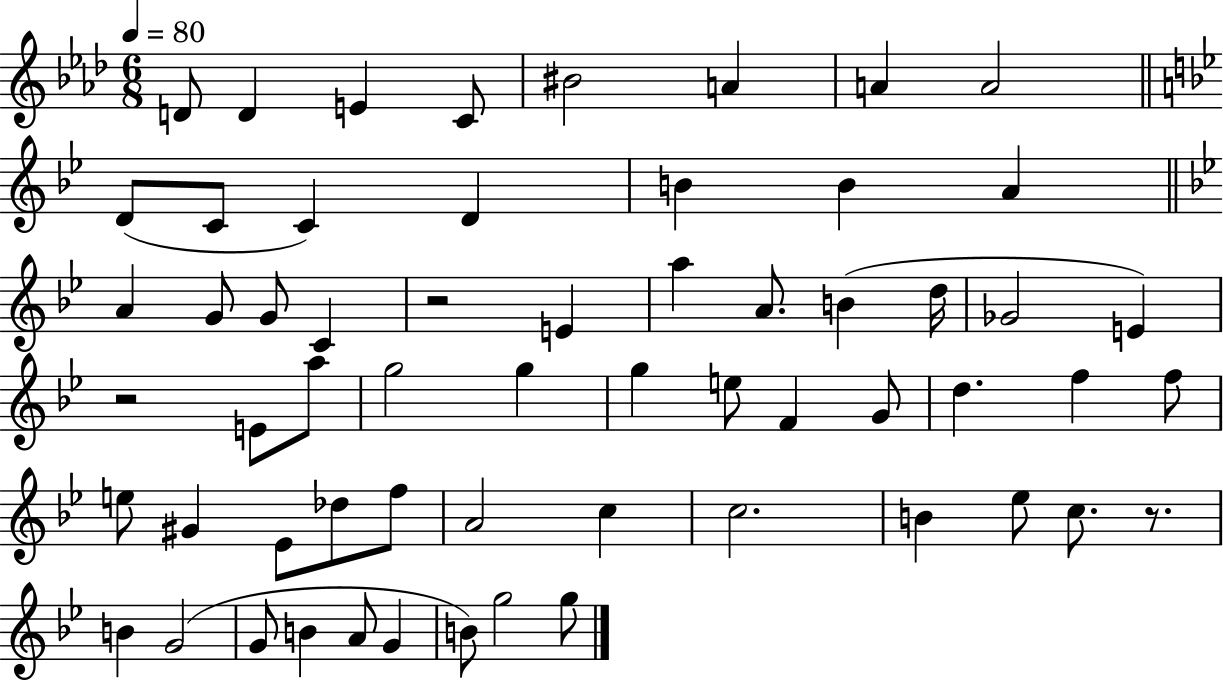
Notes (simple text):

D4/e D4/q E4/q C4/e B#4/h A4/q A4/q A4/h D4/e C4/e C4/q D4/q B4/q B4/q A4/q A4/q G4/e G4/e C4/q R/h E4/q A5/q A4/e. B4/q D5/s Gb4/h E4/q R/h E4/e A5/e G5/h G5/q G5/q E5/e F4/q G4/e D5/q. F5/q F5/e E5/e G#4/q Eb4/e Db5/e F5/e A4/h C5/q C5/h. B4/q Eb5/e C5/e. R/e. B4/q G4/h G4/e B4/q A4/e G4/q B4/e G5/h G5/e